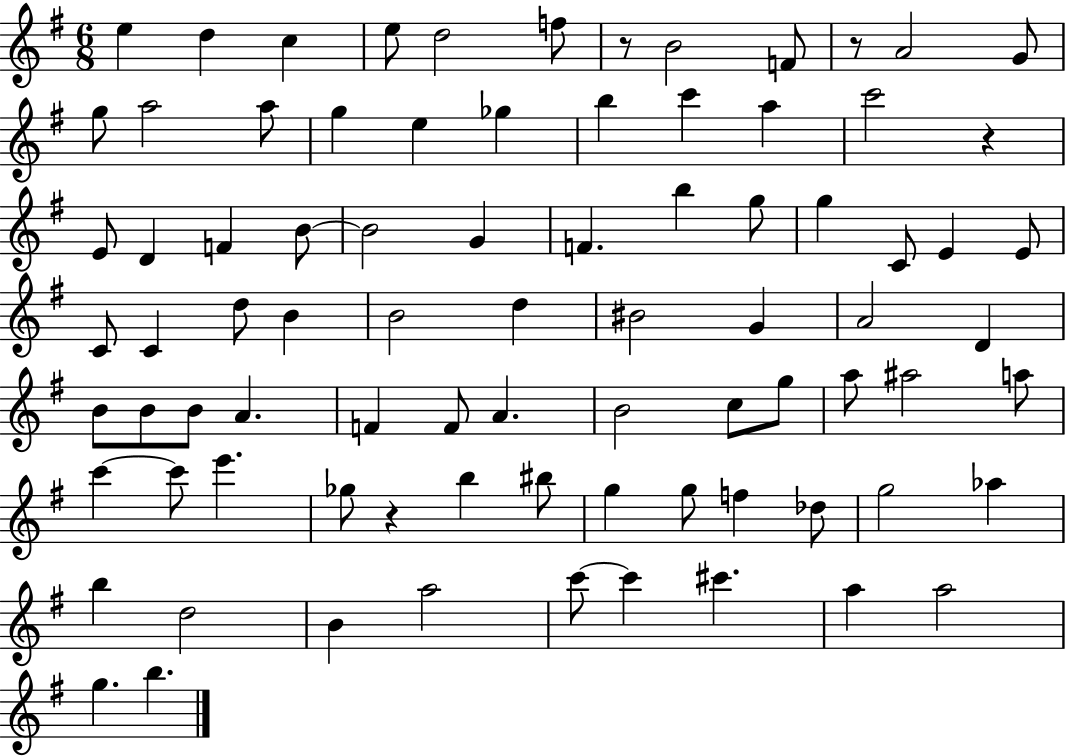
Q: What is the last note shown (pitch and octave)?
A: B5